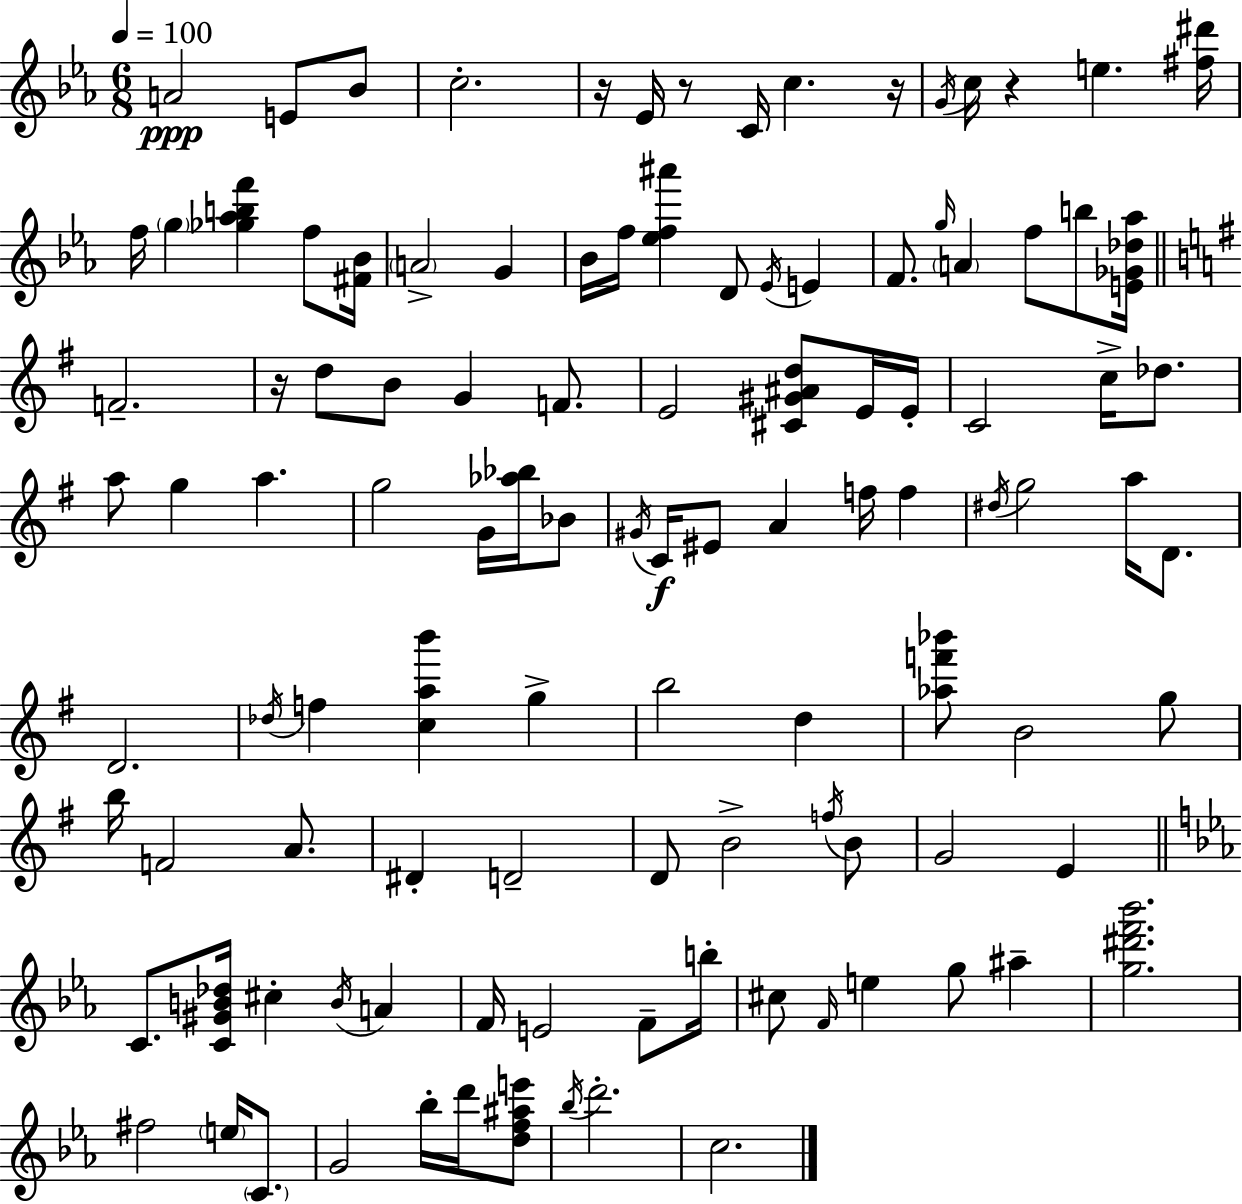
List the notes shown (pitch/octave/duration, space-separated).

A4/h E4/e Bb4/e C5/h. R/s Eb4/s R/e C4/s C5/q. R/s {G4/s} C5/s R/q E5/q. [F#5,D#6]/s F5/s G5/q [Gb5,Ab5,B5,F6]/q F5/e [F#4,Bb4]/s A4/h G4/q Bb4/s F5/s [Eb5,F5,A#6]/q D4/e {Eb4/s} E4/q F4/e. {G5/s} A4/q F5/e B5/e [E4,Gb4,Db5,Ab5]/s F4/h. R/s D5/e B4/e G4/q F4/e. E4/h [C#4,G#4,A#4,D5]/e E4/s E4/s C4/h C5/s Db5/e. A5/e G5/q A5/q. G5/h G4/s [Ab5,Bb5]/s Bb4/e {G#4/s} C4/s E#4/e A4/q F5/s F5/q {D#5/s} G5/h A5/s D4/e. D4/h. {Db5/s} F5/q [C5,A5,B6]/q G5/q B5/h D5/q [Ab5,F6,Bb6]/e B4/h G5/e B5/s F4/h A4/e. D#4/q D4/h D4/e B4/h {F5/s} B4/e G4/h E4/q C4/e. [C4,G#4,B4,Db5]/s C#5/q {B4/s} A4/q F4/s E4/h F4/e B5/s C#5/e {F4/s} E5/q G5/e A#5/q [G5,D#6,F6,Bb6]/h. F#5/h E5/s C4/e. G4/h Bb5/s D6/s [D5,F5,A#5,E6]/e {Bb5/s} D6/h. C5/h.